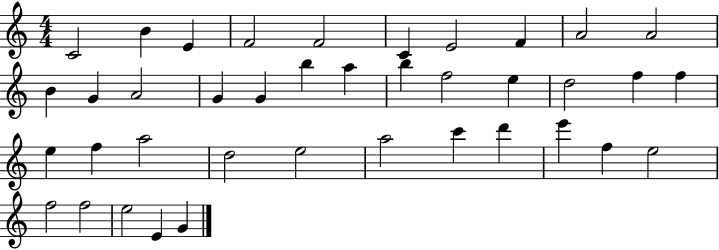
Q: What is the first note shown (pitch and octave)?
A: C4